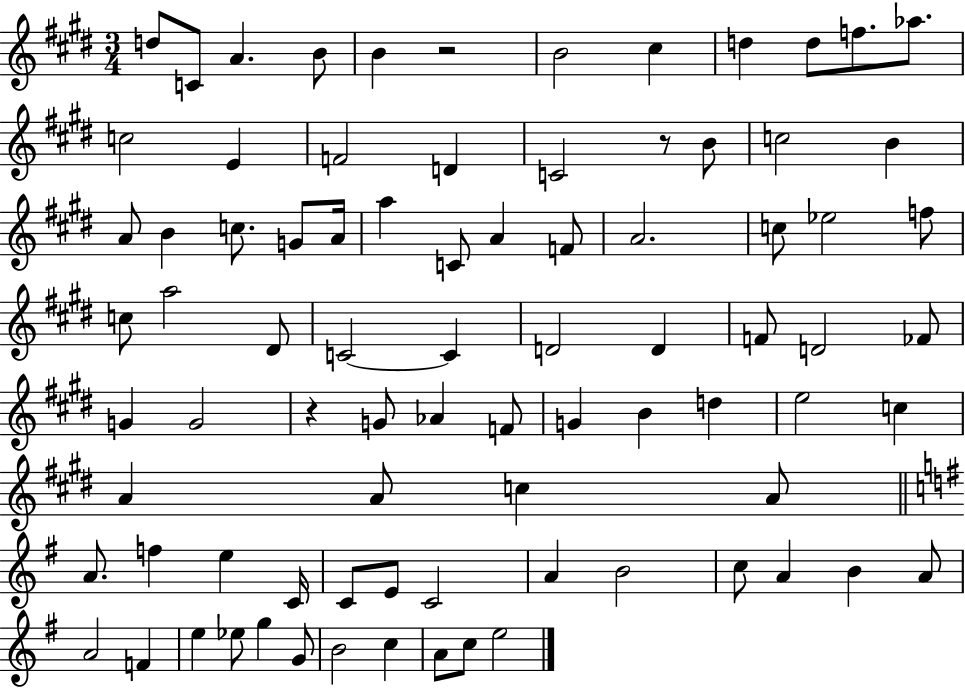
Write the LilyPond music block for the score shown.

{
  \clef treble
  \numericTimeSignature
  \time 3/4
  \key e \major
  d''8 c'8 a'4. b'8 | b'4 r2 | b'2 cis''4 | d''4 d''8 f''8. aes''8. | \break c''2 e'4 | f'2 d'4 | c'2 r8 b'8 | c''2 b'4 | \break a'8 b'4 c''8. g'8 a'16 | a''4 c'8 a'4 f'8 | a'2. | c''8 ees''2 f''8 | \break c''8 a''2 dis'8 | c'2~ c'4 | d'2 d'4 | f'8 d'2 fes'8 | \break g'4 g'2 | r4 g'8 aes'4 f'8 | g'4 b'4 d''4 | e''2 c''4 | \break a'4 a'8 c''4 a'8 | \bar "||" \break \key g \major a'8. f''4 e''4 c'16 | c'8 e'8 c'2 | a'4 b'2 | c''8 a'4 b'4 a'8 | \break a'2 f'4 | e''4 ees''8 g''4 g'8 | b'2 c''4 | a'8 c''8 e''2 | \break \bar "|."
}